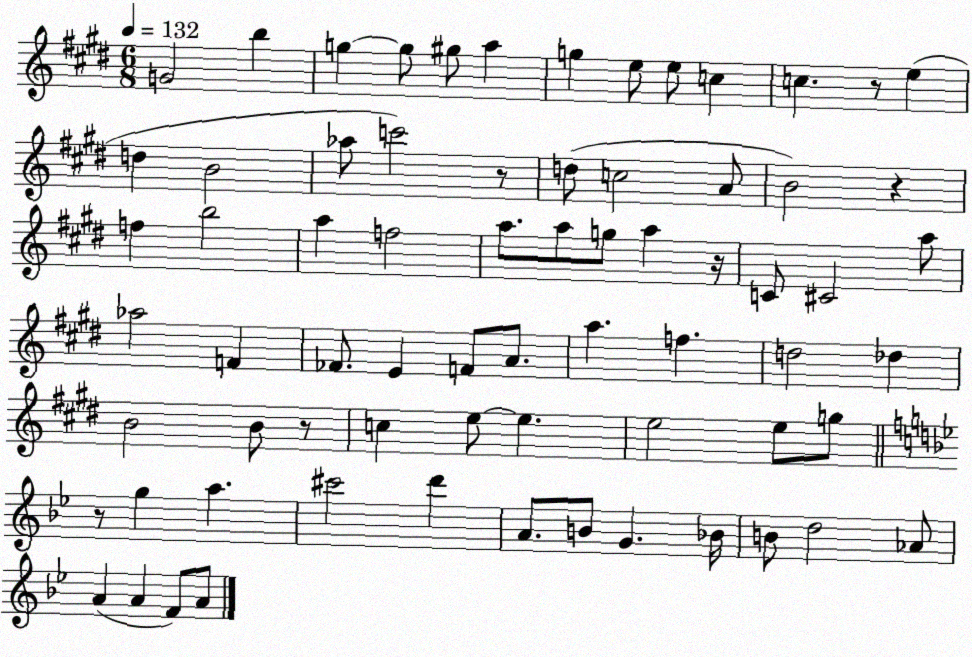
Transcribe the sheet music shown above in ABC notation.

X:1
T:
M:6/8
L:1/8
Q:1/4=132
K:E
=G4 b2 | =g2- =g ^g a2 | =g2 e e =c2 | =c3 z (e2 |
=d2 B4 | _a =c'4) z | (=d =c4 A | B4) z2 |
=f2 b4 | a2 =f4 | a3/2 a =g a2 z/2 | =C ^C4 a |
_a4 =F2 | _F3/2 E2 =F A3/2 | a3 =f3 | =d4 _d2 |
B4 B z | =c2 e- e3 | e4 e =g ||
K:Bb
z g2 a3 | ^c'4 d'2 | A3/2 =B G3 _B/2 | =B d4 _A |
(A2 A2 F) A |]